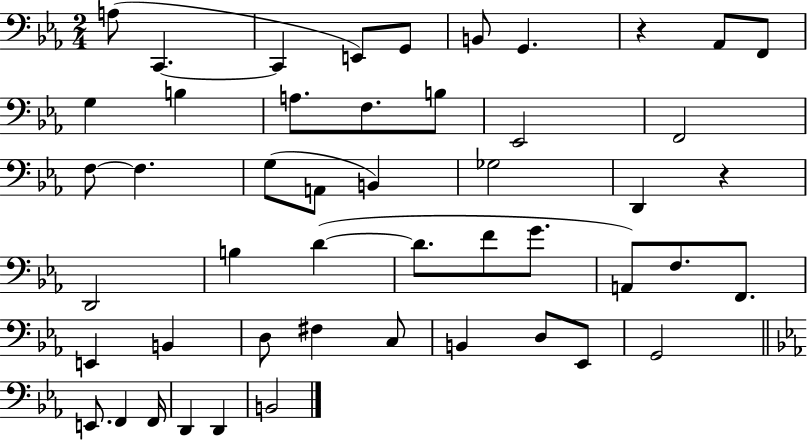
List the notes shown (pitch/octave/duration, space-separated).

A3/e C2/q. C2/q E2/e G2/e B2/e G2/q. R/q Ab2/e F2/e G3/q B3/q A3/e. F3/e. B3/e Eb2/h F2/h F3/e F3/q. G3/e A2/e B2/q Gb3/h D2/q R/q D2/h B3/q D4/q D4/e. F4/e G4/e. A2/e F3/e. F2/e. E2/q B2/q D3/e F#3/q C3/e B2/q D3/e Eb2/e G2/h E2/e. F2/q F2/s D2/q D2/q B2/h